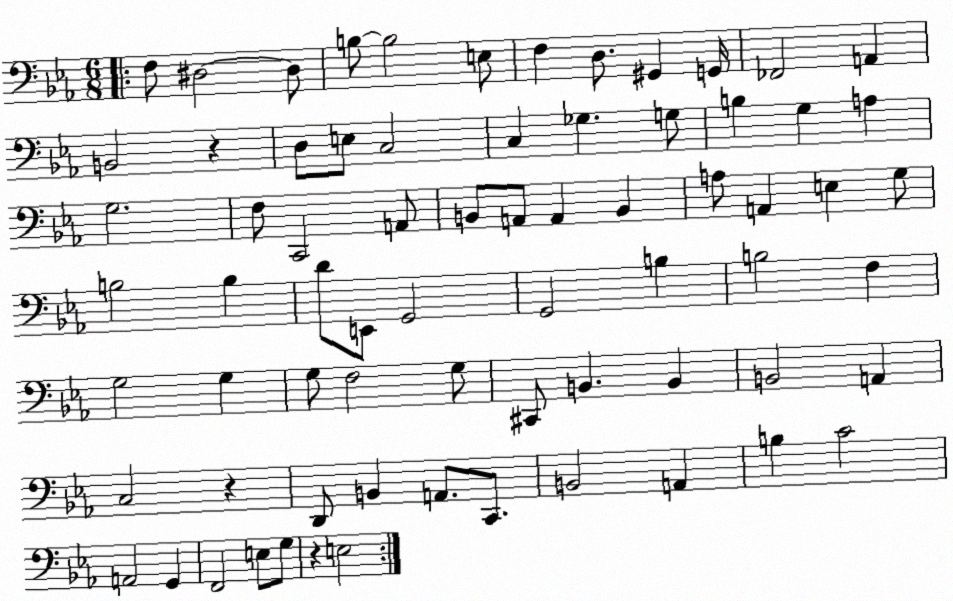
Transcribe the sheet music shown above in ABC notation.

X:1
T:
M:6/8
L:1/8
K:Eb clef=bass
|: F, ^D,4- ^D, | =B,- =B,4 =E, | F,2 D,3/2 ^G,,2 =G,,/2 | _F,,4 =A,,2 |
=B,,4 z2 | D, =E, C,4 | C,2 _G,3 =G, | =B,2 G,2 =A,2 |
G,6 | F, C,,4 =A,, | =B,, =A,, =A,,2 =B,,2 | =A, =A,,2 =E,2 G, |
=B,4 =B,2 | D =E,, G,,4 | G,,4 =B,2 | =B,4 F,2 |
G,4 G,2 | G, F,4 G, | ^C,, =B,,3 =B,,2 | =B,,4 =A,,2 |
C,4 z2 | D,, =B,,2 =A,,3/2 C,,3/2 | =B,,4 =A,,2 | =B,2 C4 |
=A,,4 G,,2 | F,,4 =E, G, | z2 =E,4 :|